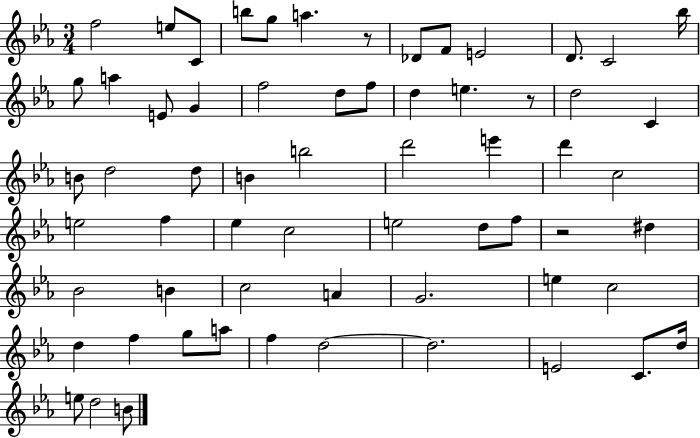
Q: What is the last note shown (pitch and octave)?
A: B4